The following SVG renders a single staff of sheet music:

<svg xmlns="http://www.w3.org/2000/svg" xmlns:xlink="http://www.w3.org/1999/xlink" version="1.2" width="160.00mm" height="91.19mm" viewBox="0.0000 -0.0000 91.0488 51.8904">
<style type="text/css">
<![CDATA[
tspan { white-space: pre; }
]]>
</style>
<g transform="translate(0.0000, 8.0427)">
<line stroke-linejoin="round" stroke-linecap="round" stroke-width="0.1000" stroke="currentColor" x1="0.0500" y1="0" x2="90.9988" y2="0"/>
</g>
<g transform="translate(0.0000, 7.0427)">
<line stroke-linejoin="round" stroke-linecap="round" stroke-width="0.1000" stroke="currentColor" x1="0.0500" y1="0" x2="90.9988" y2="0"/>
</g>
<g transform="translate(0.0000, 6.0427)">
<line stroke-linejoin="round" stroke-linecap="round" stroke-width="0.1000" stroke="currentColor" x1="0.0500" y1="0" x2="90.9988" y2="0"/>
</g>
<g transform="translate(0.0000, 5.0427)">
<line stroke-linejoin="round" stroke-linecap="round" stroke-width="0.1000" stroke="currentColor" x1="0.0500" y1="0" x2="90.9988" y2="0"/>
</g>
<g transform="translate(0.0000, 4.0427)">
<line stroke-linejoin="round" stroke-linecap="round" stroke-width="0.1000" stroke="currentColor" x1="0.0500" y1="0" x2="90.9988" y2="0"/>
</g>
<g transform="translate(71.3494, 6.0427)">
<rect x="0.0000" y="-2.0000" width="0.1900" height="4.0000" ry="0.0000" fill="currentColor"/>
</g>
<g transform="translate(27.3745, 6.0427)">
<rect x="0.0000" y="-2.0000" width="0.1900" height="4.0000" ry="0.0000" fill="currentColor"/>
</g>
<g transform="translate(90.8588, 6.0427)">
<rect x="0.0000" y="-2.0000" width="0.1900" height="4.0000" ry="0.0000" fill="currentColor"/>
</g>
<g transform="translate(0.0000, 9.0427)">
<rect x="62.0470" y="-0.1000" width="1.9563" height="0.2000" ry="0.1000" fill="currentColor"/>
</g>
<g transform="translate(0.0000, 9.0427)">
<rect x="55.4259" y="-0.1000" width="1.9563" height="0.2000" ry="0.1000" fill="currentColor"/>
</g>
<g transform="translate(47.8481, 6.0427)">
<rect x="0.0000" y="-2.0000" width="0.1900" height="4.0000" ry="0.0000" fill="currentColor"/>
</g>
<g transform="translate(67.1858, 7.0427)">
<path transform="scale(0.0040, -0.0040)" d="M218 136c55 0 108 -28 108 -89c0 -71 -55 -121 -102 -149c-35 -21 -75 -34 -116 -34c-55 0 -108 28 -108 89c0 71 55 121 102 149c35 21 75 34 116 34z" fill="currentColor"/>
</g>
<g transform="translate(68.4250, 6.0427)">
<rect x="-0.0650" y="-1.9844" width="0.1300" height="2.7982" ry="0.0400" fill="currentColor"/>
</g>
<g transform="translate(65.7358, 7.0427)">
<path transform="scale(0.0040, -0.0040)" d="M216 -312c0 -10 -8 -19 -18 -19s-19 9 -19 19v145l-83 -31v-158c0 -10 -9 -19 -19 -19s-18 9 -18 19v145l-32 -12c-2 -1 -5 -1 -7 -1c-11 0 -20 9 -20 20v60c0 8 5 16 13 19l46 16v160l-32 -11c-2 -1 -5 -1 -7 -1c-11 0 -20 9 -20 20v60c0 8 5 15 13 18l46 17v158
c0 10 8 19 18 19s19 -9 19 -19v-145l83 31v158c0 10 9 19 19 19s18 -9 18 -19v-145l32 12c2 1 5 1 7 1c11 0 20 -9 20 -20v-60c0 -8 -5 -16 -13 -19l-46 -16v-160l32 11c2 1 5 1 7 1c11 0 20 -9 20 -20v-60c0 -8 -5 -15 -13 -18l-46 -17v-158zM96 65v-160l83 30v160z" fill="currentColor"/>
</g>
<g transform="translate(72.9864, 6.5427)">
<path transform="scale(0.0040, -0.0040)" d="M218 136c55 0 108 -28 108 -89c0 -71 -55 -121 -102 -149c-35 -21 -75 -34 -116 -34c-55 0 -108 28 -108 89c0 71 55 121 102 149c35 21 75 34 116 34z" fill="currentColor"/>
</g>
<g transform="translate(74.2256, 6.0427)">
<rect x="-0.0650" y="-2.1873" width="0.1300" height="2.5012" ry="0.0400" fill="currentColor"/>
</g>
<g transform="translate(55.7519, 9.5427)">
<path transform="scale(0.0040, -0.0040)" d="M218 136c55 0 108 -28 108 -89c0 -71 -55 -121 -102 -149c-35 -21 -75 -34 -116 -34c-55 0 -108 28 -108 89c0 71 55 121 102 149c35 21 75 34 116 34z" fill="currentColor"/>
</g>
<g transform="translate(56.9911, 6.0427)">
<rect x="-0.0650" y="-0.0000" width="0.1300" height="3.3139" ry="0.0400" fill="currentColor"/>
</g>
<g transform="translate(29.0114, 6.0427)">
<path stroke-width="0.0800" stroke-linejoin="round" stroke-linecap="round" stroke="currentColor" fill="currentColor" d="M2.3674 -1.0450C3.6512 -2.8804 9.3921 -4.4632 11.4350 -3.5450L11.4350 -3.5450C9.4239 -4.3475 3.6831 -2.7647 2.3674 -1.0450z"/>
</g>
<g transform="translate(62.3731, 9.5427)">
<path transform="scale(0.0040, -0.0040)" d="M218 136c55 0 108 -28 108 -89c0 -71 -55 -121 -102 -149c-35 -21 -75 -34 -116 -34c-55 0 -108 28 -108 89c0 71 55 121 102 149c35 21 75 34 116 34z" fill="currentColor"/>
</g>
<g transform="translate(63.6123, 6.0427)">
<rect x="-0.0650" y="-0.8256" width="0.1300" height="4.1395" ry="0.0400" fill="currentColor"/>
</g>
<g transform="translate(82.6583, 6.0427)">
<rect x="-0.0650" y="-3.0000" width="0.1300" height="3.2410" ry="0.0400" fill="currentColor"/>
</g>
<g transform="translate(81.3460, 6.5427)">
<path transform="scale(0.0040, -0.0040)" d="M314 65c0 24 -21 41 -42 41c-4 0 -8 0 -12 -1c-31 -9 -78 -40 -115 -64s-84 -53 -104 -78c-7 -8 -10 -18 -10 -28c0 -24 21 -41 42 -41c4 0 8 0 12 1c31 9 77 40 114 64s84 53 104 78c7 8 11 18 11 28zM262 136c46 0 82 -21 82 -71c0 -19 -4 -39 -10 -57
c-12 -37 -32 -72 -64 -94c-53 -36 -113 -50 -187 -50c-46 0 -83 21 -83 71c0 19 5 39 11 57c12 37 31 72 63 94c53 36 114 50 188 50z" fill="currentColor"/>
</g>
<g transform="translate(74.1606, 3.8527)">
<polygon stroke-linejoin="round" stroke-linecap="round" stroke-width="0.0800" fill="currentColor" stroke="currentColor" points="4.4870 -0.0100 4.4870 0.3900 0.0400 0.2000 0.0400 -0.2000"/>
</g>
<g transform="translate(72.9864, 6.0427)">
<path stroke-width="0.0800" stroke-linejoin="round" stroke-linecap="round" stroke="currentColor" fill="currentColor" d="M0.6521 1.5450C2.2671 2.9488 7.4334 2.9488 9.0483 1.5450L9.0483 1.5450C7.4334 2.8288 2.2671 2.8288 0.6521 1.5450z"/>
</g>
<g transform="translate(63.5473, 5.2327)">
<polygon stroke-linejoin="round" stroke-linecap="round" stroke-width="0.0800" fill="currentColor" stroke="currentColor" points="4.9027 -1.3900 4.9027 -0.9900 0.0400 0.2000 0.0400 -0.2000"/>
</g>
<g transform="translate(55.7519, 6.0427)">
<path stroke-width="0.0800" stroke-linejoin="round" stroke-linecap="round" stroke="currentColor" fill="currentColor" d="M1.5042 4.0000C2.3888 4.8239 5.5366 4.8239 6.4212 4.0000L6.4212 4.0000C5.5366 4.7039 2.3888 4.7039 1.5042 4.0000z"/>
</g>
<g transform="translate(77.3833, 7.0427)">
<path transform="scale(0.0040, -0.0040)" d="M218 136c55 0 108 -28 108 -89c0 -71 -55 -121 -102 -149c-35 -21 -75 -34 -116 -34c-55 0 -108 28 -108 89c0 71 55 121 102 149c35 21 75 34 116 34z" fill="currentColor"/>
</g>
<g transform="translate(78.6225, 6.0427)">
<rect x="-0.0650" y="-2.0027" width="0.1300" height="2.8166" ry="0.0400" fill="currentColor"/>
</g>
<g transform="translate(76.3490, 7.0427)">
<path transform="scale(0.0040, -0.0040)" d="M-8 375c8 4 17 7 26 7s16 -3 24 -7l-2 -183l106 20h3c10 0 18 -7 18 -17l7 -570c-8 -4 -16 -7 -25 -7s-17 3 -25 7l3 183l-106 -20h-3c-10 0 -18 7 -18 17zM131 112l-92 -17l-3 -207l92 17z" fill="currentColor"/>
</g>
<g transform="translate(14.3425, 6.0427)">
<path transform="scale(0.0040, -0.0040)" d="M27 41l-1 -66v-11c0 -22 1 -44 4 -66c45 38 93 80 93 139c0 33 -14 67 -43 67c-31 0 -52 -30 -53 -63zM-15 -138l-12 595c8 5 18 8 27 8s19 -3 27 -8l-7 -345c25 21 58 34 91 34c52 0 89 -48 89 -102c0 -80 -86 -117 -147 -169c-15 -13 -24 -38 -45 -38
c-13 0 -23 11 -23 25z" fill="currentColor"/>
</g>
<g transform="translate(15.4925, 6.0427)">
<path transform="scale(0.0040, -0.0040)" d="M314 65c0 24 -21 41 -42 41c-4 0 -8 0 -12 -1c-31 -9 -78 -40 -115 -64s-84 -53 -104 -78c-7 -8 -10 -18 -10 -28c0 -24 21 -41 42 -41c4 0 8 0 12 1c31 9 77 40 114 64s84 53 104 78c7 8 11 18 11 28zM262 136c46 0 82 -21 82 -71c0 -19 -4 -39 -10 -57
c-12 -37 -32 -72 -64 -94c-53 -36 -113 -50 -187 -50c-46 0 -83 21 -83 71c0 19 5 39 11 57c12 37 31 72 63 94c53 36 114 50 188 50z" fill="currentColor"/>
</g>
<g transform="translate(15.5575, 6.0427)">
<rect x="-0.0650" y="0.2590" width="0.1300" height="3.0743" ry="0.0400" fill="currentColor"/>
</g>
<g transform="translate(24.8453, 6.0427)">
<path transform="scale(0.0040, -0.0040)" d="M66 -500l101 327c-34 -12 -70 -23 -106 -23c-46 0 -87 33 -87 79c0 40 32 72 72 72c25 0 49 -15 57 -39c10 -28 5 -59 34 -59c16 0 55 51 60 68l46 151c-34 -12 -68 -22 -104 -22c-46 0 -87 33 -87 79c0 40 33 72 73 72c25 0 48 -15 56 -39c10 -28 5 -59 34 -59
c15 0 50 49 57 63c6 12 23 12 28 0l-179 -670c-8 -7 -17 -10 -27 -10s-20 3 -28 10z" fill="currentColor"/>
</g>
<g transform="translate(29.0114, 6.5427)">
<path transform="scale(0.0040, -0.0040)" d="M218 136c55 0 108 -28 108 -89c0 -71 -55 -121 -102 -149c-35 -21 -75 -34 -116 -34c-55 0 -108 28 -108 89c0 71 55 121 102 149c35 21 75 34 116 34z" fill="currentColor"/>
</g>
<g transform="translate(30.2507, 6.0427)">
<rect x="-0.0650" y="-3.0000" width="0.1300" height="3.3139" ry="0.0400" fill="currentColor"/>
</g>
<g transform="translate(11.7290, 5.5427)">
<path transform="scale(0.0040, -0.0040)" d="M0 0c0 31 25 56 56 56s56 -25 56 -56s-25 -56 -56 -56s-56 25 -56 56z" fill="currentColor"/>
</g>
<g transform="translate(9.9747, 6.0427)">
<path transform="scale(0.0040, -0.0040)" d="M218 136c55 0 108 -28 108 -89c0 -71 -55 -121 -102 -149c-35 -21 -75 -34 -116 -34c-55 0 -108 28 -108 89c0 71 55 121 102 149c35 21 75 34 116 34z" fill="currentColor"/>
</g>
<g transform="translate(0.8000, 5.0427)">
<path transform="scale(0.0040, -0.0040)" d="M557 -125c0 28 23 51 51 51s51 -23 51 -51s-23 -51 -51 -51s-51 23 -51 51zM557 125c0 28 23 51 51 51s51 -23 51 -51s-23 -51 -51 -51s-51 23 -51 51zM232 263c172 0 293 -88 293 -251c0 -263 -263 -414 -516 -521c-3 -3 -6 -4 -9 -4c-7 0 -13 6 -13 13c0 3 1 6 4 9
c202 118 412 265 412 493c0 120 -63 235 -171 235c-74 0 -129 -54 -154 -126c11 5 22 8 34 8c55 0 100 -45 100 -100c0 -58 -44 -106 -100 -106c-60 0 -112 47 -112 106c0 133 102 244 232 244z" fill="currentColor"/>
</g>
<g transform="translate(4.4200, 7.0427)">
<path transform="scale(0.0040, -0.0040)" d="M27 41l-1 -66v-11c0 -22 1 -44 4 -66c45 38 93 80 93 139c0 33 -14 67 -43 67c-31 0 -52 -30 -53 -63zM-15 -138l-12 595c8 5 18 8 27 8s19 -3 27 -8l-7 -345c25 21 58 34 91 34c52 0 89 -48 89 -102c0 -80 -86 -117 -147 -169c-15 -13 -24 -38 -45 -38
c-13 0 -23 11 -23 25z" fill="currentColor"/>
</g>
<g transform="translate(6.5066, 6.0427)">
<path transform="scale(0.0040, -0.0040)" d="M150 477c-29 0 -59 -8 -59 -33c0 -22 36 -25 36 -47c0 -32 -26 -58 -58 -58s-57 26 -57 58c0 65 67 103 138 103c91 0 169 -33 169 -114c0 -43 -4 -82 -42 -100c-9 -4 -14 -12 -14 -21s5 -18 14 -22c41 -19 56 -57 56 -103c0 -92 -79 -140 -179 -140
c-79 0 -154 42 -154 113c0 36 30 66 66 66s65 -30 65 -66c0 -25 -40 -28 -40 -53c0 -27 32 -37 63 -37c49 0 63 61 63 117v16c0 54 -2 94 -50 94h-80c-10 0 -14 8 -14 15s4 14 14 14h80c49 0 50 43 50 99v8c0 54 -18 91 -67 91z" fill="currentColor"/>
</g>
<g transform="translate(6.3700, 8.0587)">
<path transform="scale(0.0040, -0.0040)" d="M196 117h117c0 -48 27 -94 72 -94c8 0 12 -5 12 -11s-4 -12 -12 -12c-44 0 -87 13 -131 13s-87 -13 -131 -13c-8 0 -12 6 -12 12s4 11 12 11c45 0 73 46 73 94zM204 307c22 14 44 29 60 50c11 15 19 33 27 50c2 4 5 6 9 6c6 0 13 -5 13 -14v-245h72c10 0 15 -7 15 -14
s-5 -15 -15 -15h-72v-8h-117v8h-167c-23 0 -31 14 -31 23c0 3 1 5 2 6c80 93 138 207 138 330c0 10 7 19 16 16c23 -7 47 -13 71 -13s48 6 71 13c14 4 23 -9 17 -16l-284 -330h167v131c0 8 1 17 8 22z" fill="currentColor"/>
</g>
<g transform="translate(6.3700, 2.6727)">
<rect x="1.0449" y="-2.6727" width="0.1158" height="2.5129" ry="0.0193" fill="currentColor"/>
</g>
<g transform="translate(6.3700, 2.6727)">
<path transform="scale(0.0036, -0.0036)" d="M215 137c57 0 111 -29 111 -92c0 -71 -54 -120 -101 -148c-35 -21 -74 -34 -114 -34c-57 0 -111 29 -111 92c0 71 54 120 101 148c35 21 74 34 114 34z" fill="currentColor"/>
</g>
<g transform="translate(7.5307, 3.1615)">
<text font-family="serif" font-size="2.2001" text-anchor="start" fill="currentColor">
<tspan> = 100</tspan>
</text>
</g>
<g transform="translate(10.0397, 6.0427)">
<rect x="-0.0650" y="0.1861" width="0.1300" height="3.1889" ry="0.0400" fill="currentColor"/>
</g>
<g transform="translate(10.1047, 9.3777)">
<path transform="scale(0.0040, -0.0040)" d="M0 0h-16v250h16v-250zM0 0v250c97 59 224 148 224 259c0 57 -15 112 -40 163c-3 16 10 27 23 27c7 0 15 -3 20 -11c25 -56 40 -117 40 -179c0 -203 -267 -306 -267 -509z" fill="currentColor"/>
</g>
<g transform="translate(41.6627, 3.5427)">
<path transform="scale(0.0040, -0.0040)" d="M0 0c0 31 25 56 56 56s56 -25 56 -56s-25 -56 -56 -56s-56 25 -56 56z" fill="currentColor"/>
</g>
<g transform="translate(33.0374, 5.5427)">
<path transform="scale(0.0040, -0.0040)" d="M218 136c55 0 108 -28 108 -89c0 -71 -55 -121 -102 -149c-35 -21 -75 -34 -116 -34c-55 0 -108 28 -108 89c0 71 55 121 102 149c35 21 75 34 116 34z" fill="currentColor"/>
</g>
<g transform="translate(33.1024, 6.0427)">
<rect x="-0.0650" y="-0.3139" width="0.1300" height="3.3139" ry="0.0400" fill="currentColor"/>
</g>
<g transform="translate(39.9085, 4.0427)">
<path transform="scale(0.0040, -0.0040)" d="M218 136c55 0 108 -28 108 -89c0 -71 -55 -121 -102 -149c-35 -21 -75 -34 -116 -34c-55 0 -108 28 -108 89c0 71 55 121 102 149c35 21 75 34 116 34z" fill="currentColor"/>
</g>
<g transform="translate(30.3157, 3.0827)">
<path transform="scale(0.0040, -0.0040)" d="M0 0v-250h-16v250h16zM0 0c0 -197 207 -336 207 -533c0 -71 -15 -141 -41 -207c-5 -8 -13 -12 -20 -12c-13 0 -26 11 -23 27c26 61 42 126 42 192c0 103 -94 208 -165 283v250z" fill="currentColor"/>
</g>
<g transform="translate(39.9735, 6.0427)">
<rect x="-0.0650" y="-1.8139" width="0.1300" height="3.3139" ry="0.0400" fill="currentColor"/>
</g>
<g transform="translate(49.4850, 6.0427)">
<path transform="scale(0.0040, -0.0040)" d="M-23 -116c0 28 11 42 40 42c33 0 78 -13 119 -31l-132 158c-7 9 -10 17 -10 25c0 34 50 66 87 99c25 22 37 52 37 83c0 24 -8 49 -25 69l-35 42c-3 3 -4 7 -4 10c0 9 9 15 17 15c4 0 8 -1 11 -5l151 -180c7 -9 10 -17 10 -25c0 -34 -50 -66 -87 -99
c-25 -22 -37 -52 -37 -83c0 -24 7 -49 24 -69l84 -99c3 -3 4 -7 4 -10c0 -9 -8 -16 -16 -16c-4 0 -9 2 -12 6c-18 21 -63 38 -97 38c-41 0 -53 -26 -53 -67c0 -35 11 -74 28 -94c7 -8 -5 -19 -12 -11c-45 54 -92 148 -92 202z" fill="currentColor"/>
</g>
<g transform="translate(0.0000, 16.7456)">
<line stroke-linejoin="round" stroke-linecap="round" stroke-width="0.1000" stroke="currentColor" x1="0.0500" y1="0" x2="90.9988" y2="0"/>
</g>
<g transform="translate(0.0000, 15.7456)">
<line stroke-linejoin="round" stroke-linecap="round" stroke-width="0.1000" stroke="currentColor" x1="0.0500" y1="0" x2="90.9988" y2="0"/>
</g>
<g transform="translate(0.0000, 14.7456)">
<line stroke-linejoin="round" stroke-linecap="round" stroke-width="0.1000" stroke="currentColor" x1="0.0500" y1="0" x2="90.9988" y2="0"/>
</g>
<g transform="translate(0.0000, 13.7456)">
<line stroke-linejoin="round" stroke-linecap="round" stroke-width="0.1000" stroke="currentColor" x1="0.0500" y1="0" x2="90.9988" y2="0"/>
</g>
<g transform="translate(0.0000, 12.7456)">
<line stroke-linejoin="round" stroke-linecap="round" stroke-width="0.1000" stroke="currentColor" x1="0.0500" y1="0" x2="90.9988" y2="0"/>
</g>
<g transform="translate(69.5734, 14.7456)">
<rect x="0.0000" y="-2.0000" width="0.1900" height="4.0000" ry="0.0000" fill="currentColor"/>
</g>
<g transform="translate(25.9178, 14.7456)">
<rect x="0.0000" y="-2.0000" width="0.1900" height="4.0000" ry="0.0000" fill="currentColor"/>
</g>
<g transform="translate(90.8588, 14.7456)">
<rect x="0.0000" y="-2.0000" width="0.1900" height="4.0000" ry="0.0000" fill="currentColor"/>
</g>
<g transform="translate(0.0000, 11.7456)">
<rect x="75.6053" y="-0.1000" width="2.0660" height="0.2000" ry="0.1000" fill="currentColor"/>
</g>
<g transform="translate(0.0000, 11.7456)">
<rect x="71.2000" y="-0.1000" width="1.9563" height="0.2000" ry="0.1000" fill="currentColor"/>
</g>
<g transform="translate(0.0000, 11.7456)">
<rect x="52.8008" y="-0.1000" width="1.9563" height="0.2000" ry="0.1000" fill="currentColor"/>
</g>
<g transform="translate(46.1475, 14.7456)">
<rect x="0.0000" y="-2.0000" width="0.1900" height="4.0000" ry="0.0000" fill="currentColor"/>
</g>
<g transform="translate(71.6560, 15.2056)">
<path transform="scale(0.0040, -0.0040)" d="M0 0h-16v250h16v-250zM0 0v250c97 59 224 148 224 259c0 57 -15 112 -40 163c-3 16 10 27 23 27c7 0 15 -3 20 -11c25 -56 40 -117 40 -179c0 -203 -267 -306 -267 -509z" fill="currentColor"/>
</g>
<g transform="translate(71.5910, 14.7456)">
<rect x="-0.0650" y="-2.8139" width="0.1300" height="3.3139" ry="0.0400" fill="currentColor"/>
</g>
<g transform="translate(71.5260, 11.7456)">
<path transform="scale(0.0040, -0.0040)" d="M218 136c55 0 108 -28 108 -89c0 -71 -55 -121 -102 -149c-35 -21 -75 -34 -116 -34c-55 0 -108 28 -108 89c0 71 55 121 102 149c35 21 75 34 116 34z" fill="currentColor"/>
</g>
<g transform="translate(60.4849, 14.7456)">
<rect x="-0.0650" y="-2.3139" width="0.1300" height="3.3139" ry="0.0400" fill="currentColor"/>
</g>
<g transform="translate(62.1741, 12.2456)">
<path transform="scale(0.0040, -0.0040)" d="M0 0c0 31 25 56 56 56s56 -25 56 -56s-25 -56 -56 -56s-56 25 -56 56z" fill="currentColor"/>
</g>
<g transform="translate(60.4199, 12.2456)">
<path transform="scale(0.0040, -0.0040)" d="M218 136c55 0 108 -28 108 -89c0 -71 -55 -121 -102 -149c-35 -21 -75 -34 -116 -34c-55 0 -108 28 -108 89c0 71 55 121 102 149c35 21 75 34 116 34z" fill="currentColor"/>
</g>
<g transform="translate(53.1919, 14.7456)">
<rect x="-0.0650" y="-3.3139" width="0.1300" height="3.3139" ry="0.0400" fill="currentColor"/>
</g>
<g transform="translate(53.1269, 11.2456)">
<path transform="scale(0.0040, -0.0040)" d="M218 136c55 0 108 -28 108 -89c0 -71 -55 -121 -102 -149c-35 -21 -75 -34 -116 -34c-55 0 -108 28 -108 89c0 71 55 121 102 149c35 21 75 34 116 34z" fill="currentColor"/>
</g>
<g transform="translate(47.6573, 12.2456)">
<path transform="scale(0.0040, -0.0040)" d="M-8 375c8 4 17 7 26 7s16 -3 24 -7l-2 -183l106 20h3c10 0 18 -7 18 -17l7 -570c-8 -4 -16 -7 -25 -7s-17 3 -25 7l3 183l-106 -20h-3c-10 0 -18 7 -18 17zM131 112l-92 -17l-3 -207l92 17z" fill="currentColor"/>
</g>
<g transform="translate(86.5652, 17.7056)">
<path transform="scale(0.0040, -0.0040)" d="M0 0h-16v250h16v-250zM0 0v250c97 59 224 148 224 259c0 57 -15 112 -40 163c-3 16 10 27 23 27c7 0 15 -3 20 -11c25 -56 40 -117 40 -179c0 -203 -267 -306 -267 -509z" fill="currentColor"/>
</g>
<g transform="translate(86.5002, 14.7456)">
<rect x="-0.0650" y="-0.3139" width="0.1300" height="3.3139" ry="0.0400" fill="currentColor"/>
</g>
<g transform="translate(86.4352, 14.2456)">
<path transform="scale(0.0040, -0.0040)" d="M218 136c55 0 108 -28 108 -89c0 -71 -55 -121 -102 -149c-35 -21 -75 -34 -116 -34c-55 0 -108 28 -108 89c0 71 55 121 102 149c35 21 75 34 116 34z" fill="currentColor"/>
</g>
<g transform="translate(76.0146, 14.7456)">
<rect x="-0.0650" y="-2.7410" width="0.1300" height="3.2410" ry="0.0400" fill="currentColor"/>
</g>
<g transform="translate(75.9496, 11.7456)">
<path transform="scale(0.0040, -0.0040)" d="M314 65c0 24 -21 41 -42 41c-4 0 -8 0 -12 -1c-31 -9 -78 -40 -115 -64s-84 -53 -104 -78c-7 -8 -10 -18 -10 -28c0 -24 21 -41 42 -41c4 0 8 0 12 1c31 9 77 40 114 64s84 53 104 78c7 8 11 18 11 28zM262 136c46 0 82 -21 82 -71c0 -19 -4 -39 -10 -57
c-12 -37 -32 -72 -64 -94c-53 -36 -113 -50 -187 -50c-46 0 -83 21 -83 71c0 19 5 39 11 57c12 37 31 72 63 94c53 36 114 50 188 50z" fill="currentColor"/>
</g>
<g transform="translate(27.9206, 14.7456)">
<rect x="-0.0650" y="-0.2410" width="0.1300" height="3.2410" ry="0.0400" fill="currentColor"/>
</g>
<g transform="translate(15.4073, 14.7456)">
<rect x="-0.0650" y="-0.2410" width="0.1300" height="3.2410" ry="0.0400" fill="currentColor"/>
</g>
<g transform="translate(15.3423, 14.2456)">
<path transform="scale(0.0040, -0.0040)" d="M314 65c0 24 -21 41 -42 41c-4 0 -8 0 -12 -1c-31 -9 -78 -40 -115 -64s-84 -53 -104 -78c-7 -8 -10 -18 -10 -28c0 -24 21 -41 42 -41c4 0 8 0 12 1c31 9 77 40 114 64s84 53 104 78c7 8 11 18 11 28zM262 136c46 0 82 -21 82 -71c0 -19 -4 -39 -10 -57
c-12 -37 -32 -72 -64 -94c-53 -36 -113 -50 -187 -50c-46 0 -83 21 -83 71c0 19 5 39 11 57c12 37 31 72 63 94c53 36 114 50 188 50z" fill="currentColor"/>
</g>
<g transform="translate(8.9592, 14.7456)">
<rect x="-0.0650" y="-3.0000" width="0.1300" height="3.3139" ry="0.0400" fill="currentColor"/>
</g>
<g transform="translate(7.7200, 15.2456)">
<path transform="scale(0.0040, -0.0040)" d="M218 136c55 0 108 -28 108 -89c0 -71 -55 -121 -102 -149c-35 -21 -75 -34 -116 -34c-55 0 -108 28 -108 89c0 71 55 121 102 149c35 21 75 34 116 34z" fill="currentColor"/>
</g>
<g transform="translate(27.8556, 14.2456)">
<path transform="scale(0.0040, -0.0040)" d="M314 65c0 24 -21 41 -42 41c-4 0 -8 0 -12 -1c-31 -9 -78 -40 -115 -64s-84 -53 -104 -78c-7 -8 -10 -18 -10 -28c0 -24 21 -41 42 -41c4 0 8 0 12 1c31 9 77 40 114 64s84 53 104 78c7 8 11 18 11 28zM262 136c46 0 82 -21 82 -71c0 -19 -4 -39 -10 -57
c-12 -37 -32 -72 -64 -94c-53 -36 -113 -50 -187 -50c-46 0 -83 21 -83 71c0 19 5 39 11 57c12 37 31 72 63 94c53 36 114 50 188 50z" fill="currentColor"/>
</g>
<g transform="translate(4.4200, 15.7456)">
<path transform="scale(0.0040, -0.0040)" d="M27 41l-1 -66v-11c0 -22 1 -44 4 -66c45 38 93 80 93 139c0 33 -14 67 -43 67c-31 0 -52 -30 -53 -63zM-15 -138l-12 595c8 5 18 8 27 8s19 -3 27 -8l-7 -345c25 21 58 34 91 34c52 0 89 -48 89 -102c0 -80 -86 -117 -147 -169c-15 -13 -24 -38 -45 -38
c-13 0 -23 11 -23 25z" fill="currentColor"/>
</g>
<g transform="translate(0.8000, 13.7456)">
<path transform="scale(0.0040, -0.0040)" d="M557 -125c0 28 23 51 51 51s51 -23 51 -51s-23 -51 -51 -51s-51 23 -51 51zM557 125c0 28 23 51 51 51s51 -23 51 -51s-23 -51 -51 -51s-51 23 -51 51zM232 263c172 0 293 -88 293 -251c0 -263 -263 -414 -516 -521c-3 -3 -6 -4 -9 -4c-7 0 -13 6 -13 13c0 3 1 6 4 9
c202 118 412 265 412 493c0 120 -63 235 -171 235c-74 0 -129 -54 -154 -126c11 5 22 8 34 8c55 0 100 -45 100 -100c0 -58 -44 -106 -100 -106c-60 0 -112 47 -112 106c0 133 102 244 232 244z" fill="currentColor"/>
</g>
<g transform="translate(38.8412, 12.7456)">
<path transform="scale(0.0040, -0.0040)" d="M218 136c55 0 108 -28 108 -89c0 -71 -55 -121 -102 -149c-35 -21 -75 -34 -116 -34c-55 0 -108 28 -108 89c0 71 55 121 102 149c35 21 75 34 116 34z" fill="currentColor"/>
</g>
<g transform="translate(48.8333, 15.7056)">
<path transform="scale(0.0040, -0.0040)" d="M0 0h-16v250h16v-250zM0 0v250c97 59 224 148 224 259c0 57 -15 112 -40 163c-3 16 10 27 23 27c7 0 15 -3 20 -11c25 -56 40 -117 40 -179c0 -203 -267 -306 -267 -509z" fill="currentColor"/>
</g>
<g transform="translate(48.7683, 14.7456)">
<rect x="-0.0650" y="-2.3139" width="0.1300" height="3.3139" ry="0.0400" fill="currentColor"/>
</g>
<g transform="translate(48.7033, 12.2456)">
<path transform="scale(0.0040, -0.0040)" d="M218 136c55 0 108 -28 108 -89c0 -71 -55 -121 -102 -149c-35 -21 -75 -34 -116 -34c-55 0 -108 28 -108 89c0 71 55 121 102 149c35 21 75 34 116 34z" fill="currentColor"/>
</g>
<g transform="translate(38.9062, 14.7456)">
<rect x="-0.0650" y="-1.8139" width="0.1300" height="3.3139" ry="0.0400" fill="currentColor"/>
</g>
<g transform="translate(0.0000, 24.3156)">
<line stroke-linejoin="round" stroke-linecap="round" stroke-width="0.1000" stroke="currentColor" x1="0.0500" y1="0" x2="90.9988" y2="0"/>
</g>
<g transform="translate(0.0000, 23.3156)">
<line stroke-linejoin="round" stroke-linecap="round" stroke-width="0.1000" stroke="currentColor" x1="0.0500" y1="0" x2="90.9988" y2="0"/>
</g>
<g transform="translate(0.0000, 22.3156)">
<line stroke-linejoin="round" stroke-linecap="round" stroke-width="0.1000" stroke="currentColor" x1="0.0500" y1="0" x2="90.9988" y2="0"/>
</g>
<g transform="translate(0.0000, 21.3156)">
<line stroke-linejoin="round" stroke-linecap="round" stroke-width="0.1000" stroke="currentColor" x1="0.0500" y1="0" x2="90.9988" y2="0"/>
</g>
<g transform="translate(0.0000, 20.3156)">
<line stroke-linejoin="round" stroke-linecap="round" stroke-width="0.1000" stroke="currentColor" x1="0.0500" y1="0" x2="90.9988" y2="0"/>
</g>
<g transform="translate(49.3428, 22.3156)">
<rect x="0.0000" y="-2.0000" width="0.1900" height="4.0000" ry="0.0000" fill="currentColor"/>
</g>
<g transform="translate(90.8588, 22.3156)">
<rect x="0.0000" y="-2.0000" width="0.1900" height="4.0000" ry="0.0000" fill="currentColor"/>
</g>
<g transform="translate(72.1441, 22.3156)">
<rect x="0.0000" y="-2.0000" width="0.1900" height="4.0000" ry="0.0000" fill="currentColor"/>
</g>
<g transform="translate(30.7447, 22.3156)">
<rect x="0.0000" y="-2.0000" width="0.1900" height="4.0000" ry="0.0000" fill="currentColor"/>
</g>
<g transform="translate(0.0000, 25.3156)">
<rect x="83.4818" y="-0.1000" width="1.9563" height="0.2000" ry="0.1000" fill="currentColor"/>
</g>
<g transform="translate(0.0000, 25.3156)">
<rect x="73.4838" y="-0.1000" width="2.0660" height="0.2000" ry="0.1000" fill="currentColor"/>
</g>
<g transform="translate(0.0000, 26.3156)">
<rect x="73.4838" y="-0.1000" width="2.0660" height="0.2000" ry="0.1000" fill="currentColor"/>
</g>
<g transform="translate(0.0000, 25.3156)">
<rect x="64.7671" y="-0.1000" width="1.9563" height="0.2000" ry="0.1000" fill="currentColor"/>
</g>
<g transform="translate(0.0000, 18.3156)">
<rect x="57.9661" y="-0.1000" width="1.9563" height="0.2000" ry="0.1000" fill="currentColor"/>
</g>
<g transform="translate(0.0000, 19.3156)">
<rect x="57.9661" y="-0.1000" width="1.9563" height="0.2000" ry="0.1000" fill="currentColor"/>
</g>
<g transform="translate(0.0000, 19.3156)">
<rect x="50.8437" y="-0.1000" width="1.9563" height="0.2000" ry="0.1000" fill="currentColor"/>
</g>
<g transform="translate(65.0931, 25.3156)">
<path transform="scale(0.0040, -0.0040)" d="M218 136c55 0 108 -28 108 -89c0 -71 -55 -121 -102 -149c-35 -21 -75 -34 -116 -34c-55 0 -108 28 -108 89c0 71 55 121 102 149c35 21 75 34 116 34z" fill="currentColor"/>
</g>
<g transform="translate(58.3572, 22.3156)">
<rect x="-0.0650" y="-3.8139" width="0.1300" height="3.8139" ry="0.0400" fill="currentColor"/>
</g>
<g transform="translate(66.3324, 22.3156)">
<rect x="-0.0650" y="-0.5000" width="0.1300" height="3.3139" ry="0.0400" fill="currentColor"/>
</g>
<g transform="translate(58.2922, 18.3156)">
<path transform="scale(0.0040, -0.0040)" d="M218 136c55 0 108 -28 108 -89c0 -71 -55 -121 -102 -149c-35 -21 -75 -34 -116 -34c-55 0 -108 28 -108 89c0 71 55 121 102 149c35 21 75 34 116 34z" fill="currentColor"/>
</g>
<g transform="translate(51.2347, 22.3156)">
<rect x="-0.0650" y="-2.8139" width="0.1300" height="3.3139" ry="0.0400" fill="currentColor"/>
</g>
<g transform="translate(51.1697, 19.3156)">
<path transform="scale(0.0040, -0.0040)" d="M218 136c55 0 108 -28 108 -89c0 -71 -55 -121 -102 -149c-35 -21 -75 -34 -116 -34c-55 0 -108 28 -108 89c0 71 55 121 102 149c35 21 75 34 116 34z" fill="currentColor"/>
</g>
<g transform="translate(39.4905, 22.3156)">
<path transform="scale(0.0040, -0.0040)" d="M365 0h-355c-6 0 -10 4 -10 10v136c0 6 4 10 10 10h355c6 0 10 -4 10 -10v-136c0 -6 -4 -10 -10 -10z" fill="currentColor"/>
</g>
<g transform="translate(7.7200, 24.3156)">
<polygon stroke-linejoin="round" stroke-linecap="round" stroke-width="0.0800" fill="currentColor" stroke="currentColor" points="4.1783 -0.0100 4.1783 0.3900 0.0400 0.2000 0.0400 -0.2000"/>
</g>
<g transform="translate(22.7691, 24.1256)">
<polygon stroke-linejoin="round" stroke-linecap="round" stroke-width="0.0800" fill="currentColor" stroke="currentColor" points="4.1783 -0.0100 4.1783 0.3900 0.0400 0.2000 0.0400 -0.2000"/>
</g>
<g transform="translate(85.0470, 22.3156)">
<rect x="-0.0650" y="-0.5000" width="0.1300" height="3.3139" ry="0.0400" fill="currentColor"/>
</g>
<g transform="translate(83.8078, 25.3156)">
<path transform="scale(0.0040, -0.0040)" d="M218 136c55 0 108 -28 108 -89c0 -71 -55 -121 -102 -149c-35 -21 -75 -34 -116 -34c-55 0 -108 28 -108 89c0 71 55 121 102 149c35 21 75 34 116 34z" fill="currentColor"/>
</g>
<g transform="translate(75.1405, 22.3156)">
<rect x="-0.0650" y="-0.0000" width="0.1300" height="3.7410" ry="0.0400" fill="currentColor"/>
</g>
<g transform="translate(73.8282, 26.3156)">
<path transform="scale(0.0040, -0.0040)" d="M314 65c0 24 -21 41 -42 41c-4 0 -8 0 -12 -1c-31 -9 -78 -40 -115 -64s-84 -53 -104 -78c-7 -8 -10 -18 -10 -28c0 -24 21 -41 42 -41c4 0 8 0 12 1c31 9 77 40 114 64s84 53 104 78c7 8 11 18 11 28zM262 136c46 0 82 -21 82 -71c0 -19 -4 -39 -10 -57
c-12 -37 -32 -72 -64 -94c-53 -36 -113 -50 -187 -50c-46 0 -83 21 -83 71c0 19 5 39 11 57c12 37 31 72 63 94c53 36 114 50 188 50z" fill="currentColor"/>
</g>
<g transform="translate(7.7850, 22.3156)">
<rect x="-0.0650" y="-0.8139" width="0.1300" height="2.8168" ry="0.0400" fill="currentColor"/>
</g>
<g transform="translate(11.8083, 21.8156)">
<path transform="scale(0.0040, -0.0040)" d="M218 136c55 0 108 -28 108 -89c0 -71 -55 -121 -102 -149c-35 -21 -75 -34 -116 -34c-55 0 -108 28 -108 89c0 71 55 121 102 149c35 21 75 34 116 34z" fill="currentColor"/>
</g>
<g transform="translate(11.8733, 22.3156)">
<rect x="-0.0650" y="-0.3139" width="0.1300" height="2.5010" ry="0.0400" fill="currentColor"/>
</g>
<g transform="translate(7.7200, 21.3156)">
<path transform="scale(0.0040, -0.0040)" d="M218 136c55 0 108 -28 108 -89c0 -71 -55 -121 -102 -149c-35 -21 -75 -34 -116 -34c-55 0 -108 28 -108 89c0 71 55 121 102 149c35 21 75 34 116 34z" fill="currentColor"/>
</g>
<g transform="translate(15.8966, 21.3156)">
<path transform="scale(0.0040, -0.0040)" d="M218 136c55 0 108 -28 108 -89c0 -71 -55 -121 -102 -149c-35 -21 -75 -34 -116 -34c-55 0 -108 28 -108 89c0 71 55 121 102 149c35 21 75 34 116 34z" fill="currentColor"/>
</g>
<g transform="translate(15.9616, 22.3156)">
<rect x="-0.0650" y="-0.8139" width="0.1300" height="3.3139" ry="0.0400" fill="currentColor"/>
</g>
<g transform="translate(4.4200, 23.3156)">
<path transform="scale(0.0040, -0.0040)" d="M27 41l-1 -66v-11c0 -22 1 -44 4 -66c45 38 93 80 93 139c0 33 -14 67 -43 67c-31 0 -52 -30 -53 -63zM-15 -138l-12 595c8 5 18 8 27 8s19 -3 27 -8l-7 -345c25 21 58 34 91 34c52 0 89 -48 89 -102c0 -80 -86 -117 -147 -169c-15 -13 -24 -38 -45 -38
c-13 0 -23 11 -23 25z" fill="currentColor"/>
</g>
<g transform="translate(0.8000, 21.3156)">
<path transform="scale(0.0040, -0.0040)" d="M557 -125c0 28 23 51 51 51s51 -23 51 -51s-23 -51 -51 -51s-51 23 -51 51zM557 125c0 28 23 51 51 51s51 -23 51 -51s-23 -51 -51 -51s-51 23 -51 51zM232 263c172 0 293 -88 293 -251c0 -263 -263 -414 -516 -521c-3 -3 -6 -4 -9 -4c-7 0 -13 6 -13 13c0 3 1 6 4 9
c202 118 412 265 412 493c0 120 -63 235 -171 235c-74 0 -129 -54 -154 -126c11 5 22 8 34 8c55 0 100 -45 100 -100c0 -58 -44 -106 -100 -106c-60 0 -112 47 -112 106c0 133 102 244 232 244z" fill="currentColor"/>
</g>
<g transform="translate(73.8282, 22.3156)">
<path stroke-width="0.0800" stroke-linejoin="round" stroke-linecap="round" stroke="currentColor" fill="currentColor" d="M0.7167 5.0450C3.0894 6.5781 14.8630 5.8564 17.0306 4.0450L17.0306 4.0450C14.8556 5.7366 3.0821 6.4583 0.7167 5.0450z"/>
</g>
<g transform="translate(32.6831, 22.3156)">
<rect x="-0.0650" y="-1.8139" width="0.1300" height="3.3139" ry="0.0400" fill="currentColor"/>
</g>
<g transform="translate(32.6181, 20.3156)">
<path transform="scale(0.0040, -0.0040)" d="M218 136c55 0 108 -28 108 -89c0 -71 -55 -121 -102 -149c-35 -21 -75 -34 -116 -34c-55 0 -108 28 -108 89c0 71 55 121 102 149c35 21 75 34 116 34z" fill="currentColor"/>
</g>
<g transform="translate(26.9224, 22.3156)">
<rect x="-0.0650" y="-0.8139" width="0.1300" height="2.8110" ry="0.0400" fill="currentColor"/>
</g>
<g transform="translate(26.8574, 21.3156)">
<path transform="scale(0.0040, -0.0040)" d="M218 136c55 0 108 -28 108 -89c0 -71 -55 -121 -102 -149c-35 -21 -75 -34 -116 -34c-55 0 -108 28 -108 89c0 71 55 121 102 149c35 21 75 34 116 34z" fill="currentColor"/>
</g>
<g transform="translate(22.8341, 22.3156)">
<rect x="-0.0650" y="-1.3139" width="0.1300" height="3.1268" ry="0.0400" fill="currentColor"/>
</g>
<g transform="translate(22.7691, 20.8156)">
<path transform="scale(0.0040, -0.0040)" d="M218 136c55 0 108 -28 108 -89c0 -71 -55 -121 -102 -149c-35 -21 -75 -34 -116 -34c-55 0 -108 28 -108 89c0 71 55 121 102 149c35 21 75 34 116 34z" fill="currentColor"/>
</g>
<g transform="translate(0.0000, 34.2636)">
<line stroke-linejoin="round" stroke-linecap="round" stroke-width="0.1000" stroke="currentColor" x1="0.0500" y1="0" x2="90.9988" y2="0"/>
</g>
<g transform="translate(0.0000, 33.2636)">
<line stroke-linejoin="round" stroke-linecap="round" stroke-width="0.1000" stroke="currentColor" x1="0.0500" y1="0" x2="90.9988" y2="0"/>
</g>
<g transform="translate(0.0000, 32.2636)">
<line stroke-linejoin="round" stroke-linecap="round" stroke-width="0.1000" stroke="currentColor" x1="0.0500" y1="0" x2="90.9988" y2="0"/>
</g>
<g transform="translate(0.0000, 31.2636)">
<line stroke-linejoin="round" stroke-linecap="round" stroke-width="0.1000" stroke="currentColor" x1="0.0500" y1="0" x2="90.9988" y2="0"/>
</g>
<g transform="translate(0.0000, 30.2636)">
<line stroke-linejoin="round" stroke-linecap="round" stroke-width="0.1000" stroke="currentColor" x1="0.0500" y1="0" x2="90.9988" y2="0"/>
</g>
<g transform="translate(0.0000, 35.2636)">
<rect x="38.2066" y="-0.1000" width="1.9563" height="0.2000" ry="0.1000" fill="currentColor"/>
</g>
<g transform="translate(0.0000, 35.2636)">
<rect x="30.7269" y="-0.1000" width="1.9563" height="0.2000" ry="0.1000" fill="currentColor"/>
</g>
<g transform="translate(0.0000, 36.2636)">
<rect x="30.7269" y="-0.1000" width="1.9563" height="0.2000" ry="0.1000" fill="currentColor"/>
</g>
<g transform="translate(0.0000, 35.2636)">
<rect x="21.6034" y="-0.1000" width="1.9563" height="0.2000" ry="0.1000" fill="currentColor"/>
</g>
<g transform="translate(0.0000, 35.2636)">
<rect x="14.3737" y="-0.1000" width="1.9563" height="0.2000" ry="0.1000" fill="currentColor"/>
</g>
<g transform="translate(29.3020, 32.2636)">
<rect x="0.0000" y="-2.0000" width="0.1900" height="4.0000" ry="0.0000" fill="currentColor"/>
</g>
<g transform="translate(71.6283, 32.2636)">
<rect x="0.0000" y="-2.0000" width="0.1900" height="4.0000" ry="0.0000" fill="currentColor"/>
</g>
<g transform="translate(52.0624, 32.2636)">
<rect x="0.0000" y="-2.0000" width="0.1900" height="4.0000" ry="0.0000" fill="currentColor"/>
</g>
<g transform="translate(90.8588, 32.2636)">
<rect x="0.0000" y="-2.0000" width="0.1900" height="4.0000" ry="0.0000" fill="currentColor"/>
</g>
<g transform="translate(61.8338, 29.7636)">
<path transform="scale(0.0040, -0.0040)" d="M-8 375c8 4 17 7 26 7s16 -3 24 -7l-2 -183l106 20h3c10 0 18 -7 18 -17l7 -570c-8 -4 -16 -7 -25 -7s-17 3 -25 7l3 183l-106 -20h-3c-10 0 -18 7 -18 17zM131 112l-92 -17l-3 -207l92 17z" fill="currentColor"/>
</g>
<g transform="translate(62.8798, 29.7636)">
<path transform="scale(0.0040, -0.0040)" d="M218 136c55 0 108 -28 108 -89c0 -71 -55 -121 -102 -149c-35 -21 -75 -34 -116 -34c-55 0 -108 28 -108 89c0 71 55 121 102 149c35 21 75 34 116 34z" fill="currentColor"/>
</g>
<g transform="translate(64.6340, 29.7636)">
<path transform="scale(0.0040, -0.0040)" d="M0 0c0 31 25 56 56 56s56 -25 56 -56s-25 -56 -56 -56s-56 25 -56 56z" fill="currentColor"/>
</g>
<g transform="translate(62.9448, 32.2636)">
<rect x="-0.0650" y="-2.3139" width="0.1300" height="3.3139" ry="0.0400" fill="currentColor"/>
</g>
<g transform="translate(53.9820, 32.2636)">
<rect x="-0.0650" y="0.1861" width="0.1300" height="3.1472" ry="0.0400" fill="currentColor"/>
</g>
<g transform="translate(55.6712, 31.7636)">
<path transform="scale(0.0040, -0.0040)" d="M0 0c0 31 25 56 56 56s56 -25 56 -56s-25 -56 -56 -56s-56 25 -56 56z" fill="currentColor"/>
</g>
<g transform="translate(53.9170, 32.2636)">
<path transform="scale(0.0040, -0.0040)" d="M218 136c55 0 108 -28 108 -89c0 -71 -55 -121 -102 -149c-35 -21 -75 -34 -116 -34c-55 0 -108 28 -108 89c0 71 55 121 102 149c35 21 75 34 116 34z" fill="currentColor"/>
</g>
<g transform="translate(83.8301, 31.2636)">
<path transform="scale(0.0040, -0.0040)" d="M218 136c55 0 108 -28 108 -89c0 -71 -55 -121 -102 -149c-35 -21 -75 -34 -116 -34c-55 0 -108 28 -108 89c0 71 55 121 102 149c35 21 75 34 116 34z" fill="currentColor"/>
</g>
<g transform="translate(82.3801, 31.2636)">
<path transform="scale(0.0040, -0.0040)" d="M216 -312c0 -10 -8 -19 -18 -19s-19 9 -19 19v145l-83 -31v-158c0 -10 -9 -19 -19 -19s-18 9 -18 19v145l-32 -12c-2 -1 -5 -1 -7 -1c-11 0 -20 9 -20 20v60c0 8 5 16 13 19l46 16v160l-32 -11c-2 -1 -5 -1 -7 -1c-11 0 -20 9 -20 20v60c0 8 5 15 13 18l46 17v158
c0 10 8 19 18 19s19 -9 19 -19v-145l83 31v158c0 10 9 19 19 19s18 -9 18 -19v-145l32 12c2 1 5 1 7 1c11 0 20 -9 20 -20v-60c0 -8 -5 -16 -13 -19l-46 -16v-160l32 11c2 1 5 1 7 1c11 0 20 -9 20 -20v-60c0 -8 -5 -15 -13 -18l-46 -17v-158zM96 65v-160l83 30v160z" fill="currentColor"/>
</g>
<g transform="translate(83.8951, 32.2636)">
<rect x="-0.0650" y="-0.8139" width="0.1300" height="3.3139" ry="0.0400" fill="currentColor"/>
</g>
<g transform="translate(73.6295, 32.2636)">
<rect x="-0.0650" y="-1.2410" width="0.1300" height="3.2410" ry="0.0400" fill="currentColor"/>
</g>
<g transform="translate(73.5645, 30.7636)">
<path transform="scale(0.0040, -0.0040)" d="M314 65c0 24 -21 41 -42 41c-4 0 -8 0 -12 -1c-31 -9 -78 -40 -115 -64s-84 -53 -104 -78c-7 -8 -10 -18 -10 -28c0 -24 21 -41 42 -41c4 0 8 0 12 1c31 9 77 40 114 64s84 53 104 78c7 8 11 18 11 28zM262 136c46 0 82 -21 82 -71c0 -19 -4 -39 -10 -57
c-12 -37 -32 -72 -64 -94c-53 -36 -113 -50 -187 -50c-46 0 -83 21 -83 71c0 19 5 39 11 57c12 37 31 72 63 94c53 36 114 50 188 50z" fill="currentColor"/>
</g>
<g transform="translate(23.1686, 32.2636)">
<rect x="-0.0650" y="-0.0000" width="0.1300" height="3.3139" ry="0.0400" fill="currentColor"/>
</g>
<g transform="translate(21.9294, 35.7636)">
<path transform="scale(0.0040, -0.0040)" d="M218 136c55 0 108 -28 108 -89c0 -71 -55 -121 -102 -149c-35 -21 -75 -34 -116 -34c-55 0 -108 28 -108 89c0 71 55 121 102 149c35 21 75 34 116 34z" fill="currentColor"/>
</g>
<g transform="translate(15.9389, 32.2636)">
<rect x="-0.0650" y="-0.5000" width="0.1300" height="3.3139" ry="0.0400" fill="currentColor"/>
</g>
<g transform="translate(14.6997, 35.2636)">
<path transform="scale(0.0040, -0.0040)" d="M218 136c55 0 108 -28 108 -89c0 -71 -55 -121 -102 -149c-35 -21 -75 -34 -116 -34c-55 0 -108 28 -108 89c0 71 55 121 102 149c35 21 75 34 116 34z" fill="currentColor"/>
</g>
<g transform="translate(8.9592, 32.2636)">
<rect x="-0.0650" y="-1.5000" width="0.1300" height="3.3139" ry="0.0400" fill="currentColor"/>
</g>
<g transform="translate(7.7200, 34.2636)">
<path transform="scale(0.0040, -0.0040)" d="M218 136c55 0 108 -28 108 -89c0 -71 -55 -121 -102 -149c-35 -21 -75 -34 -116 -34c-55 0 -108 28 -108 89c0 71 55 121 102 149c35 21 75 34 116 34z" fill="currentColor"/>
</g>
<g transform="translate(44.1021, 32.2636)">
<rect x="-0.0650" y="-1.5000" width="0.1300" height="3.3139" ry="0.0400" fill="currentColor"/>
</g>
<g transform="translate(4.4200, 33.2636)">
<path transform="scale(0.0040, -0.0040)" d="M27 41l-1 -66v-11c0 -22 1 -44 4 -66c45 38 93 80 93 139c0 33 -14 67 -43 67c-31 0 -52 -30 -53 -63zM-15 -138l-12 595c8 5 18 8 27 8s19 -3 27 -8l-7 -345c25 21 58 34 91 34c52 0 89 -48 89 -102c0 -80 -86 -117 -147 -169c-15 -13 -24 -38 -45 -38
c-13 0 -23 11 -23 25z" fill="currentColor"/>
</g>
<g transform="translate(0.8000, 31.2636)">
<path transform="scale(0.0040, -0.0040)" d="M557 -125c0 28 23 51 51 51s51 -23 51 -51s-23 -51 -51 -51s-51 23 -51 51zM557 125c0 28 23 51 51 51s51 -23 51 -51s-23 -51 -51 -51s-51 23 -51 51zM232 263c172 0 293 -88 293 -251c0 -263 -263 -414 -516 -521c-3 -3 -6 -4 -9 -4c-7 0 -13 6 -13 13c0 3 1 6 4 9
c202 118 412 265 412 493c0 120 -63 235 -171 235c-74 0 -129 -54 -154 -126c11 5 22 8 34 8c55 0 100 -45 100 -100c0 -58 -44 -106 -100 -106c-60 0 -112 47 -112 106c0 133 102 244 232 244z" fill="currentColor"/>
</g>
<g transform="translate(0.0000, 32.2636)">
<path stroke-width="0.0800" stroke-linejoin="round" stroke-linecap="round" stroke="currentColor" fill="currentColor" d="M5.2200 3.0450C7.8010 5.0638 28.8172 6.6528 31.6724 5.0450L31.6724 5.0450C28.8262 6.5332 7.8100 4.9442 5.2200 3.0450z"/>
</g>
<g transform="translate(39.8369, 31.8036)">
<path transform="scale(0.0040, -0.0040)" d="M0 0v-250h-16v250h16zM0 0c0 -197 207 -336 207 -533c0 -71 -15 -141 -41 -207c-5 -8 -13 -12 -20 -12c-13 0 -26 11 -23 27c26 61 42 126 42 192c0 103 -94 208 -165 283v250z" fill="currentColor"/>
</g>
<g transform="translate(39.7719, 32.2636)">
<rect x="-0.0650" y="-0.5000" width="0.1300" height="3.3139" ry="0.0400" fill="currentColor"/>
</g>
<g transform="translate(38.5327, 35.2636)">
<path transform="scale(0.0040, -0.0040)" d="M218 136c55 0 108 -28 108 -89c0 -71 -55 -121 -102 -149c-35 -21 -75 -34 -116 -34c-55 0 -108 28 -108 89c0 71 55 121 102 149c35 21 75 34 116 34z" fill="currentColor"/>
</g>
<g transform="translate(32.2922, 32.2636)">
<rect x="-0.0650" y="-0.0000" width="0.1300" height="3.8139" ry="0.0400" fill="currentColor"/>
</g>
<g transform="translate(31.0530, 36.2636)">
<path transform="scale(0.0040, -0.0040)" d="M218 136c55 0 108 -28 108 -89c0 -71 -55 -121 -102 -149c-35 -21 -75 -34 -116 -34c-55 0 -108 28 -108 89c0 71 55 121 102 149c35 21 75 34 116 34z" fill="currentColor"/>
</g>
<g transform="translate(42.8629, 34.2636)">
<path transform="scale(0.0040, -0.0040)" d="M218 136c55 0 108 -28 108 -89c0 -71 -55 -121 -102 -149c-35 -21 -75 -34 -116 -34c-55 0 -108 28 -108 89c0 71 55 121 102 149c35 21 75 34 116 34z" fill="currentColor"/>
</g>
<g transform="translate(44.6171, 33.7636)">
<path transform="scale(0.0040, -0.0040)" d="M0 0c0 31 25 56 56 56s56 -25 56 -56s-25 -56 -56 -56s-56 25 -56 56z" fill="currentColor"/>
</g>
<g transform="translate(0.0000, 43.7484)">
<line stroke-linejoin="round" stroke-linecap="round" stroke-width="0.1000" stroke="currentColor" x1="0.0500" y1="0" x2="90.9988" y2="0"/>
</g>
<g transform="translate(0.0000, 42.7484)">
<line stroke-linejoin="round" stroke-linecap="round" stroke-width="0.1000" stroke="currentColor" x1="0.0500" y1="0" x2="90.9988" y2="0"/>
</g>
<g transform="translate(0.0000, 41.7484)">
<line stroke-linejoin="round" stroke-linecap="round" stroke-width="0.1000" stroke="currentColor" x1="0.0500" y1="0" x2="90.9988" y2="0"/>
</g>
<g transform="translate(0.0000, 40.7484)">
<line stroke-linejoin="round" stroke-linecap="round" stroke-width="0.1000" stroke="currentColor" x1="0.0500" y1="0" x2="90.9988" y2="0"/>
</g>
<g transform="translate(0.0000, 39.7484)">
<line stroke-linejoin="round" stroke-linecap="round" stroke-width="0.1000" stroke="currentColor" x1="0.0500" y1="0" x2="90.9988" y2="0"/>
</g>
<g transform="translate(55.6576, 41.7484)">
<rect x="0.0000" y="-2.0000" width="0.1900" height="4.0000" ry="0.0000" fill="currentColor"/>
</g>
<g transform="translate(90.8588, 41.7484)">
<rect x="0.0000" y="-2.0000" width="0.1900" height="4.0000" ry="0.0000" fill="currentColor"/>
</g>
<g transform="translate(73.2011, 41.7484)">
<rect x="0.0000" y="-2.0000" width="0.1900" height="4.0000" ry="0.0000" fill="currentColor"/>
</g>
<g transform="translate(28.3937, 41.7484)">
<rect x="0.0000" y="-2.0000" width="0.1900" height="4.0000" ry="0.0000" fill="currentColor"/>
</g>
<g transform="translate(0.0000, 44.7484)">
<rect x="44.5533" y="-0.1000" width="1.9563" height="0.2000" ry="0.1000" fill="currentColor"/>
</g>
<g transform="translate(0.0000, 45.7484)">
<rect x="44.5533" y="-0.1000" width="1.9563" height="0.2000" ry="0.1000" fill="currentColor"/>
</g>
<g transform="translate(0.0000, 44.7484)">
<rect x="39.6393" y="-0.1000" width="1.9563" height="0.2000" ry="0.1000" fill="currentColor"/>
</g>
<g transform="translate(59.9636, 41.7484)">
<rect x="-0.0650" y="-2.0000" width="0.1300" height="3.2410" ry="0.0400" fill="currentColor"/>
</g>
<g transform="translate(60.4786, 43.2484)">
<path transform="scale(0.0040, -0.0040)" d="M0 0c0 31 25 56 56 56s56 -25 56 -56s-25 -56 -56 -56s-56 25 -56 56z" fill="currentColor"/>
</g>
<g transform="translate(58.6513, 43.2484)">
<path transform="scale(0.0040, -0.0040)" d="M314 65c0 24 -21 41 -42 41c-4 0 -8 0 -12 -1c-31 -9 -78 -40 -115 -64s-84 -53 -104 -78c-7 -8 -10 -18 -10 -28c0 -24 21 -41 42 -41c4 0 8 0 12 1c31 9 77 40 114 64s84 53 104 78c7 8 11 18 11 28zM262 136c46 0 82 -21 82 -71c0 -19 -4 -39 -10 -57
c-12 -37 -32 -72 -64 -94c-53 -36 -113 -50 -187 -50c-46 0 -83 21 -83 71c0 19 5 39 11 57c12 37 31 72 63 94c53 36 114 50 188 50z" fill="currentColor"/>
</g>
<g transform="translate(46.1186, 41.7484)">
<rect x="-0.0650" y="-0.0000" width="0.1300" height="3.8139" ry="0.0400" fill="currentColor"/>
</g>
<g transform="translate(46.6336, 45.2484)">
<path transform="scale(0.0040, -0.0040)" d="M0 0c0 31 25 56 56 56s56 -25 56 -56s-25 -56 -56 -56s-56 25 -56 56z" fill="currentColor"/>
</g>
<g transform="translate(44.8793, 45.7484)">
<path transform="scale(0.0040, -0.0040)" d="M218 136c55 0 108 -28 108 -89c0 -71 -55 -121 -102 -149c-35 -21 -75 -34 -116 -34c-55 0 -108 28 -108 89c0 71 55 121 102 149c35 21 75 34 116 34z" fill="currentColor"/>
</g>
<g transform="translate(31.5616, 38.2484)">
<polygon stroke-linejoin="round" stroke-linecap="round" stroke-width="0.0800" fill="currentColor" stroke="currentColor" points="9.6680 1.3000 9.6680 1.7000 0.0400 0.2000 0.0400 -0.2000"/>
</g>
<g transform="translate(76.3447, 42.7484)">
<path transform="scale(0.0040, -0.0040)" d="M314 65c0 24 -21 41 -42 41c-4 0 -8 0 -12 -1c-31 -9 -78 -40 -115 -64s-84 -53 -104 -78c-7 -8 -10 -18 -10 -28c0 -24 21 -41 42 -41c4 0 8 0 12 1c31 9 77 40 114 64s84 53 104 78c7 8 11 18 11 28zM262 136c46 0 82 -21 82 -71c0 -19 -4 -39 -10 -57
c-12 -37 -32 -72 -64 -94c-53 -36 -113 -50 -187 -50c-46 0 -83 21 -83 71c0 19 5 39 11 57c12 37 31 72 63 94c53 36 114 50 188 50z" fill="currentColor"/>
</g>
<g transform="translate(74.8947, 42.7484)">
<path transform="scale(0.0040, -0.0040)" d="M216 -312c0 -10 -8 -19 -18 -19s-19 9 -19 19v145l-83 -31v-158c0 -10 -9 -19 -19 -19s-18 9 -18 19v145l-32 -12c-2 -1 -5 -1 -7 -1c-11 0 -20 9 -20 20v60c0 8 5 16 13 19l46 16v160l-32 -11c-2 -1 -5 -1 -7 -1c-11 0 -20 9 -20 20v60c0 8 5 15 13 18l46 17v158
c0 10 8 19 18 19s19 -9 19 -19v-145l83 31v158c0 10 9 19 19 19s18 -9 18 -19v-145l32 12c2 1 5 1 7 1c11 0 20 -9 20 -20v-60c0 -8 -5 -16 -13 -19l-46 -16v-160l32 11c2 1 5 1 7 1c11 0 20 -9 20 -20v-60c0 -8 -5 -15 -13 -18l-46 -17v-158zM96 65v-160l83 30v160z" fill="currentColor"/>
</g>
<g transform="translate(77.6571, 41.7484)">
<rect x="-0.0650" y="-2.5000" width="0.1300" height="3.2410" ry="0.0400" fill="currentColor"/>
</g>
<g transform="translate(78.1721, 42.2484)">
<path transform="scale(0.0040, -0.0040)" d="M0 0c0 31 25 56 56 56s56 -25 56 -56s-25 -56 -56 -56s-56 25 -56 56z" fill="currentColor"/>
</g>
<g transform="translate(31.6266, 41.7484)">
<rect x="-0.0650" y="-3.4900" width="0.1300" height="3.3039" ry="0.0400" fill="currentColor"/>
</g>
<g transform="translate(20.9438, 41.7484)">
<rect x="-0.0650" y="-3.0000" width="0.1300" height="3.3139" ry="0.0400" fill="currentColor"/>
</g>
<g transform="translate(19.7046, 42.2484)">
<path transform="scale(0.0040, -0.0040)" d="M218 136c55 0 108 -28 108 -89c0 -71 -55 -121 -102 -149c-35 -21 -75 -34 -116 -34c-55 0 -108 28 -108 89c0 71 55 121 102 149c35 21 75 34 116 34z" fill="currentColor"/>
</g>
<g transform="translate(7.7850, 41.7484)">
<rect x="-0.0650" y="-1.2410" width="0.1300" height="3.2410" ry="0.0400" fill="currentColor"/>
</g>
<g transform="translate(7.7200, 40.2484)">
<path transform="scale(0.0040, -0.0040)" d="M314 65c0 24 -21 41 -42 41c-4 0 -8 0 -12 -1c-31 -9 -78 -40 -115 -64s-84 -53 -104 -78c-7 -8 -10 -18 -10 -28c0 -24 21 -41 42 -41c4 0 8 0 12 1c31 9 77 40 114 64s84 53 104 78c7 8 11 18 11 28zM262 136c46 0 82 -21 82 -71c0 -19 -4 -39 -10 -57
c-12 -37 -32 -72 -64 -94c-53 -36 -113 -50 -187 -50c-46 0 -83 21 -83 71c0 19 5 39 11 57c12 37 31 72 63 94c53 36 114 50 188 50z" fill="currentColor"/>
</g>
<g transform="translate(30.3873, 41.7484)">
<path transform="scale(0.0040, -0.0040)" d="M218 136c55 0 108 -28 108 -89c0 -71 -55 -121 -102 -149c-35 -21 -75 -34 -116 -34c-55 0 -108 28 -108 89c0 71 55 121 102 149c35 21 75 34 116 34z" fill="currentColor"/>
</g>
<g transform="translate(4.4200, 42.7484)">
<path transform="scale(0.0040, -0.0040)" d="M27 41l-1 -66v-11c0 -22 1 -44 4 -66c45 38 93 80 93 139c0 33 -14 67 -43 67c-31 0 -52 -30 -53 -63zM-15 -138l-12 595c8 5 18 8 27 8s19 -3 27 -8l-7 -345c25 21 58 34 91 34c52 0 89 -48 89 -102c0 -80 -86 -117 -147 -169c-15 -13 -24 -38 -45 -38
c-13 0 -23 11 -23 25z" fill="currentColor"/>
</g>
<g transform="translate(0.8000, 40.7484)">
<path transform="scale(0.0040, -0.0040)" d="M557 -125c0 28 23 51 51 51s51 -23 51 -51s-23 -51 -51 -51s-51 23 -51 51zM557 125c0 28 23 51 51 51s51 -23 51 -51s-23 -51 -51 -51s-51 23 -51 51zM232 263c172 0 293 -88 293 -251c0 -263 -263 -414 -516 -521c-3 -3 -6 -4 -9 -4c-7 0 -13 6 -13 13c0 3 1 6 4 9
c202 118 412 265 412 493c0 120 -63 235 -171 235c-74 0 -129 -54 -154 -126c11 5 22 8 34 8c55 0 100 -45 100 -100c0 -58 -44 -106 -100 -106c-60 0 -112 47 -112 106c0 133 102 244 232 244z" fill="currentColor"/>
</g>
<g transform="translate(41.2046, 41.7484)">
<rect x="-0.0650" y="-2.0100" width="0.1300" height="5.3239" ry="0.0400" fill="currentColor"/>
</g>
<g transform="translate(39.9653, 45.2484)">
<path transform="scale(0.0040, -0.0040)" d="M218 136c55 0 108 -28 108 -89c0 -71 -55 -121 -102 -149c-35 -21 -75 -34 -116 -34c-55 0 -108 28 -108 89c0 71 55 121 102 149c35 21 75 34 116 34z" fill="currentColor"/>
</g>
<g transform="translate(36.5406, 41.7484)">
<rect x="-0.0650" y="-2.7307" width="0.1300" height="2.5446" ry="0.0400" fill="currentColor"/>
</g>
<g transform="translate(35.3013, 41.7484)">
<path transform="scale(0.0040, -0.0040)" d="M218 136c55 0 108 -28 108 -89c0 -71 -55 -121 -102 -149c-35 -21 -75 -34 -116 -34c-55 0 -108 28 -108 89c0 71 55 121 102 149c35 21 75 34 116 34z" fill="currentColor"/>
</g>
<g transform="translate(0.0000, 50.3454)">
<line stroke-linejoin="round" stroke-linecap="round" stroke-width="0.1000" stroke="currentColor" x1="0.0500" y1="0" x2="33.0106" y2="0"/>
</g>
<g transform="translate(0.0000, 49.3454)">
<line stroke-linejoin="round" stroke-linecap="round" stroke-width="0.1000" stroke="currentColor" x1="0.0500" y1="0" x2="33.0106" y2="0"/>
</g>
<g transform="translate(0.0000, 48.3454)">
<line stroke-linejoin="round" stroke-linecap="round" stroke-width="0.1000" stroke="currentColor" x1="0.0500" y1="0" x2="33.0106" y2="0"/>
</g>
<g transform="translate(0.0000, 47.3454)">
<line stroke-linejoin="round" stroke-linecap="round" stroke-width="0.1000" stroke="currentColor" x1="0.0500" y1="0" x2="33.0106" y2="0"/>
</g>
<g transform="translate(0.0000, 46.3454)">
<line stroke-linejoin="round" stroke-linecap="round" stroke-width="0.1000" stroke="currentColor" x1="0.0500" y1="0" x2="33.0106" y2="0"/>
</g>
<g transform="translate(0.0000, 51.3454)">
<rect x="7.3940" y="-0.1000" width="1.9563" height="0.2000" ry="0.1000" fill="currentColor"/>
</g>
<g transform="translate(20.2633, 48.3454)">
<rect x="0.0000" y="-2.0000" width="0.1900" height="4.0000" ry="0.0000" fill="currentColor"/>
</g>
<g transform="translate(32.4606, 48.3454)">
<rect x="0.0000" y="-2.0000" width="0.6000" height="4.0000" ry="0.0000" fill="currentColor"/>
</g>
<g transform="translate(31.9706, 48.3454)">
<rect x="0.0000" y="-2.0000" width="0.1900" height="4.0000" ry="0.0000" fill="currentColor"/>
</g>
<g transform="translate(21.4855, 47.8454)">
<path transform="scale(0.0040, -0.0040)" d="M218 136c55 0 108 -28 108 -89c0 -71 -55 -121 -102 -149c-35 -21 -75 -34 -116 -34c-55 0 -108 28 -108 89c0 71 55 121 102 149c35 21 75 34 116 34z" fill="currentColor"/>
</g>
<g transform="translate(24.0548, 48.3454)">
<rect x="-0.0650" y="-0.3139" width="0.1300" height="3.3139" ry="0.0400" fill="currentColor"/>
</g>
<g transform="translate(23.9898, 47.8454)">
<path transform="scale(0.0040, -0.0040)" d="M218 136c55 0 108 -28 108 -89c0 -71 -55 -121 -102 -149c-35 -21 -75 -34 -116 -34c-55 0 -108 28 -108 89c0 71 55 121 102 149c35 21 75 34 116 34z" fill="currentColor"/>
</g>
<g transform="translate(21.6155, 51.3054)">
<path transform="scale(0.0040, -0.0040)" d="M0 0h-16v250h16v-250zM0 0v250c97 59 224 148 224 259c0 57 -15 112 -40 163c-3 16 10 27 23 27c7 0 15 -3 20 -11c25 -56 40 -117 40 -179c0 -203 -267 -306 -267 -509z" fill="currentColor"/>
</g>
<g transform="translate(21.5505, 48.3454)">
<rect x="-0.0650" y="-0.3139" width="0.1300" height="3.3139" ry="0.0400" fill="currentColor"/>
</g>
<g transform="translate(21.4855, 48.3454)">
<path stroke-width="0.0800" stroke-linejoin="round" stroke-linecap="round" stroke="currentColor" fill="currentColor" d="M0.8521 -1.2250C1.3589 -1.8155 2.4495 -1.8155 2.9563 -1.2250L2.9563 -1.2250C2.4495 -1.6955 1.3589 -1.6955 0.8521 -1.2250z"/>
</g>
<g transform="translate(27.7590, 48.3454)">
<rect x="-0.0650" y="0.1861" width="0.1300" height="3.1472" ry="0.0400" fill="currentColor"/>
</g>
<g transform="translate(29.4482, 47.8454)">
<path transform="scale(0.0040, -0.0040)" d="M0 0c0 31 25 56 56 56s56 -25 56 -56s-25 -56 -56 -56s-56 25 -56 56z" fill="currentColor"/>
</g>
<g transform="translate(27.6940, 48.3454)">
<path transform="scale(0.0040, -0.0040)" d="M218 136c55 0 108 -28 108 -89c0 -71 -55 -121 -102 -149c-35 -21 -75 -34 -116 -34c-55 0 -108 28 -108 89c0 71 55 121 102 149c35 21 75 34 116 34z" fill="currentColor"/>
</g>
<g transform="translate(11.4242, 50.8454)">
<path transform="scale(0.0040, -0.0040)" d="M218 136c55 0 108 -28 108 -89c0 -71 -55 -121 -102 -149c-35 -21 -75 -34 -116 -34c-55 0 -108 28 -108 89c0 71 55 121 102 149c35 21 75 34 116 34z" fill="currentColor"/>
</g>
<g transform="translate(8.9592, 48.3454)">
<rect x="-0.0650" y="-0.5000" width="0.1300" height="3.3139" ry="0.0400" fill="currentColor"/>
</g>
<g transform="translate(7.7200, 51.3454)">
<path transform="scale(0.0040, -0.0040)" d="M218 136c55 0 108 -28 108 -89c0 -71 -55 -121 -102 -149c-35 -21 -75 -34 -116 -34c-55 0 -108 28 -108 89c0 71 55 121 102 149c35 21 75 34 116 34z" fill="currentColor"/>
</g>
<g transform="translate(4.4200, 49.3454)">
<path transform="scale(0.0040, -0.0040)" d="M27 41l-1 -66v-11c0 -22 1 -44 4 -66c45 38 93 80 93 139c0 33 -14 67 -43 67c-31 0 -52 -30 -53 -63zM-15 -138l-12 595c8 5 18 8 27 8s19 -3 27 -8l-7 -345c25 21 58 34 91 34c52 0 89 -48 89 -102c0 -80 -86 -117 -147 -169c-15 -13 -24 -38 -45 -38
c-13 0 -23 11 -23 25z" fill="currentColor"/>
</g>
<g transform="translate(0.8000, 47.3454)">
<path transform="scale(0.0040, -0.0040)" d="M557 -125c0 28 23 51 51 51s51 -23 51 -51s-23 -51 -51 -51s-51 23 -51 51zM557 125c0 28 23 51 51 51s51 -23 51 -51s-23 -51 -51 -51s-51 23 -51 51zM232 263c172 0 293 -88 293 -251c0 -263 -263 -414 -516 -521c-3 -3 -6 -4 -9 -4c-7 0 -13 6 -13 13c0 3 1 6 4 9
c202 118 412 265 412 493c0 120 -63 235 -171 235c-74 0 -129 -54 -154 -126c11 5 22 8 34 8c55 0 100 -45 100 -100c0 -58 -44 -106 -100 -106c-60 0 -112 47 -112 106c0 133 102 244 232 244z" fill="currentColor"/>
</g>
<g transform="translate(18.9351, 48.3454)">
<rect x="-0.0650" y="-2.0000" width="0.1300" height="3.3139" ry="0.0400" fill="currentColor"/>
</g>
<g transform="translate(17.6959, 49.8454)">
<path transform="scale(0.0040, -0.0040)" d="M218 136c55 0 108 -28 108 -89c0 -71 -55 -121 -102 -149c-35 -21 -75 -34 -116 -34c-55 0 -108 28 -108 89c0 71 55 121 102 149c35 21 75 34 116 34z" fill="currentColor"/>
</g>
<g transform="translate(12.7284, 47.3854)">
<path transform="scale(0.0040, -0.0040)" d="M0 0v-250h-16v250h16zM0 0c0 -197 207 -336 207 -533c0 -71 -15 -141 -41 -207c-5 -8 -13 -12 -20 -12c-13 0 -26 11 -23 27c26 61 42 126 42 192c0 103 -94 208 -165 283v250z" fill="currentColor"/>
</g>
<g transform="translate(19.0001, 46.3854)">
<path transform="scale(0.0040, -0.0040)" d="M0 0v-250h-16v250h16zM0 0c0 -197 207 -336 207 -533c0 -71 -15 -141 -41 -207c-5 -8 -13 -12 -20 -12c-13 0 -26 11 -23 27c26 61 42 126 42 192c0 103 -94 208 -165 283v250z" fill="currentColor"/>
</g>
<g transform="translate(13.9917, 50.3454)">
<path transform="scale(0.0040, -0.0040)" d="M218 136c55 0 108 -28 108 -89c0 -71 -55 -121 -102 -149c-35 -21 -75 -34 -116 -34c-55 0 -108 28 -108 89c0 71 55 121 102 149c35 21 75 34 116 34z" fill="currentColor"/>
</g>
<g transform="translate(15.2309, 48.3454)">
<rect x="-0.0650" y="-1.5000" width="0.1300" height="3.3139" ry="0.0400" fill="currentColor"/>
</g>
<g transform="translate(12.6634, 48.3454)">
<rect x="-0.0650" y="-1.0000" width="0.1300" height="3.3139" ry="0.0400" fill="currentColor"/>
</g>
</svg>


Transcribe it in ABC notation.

X:1
T:
M:3/4
L:1/8
Q:1/4=100
K:F clef=bass
D,3/2 _D,4 z/2 | (C, E,2 A,3) | z2 D,,2- D,, ^B,, | (C, =B,, C,4) |
C,2 E,4 | E,4 A,2 | =B, D2 =B,3 | C C4 E, |
F, E, F,2 G, F, | A,2 z4 | C2 E2 E,,2 | (C,,4 E,,2 |
G,,2 E,,2 D,,2 | C,,2) E,, G,,3 | D,3 =B,3 | G,4 ^F,2 |
G,4 C,2 | D, D, D,, C,,3 | A,,6 | ^B,,6 |
E,,2 F,, G,,2 A,, | E,- E,2 D,3 |]